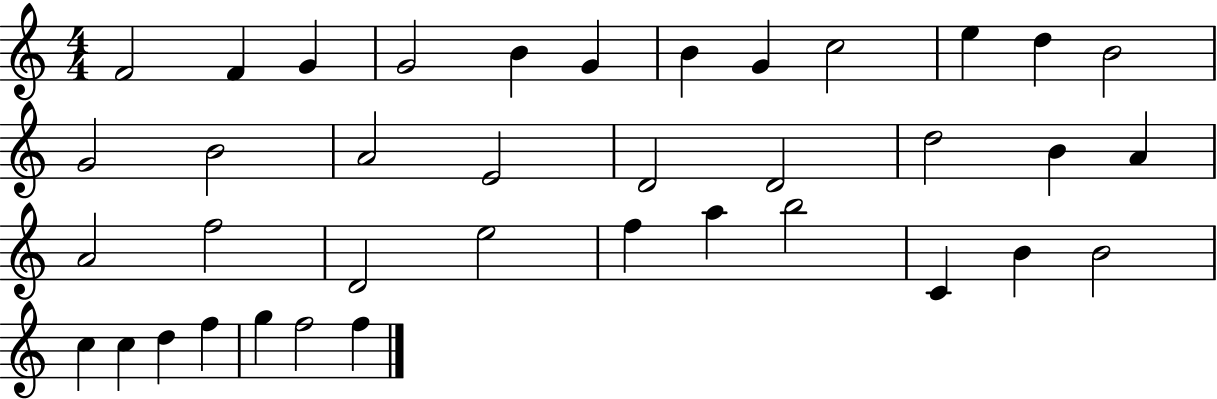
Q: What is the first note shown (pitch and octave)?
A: F4